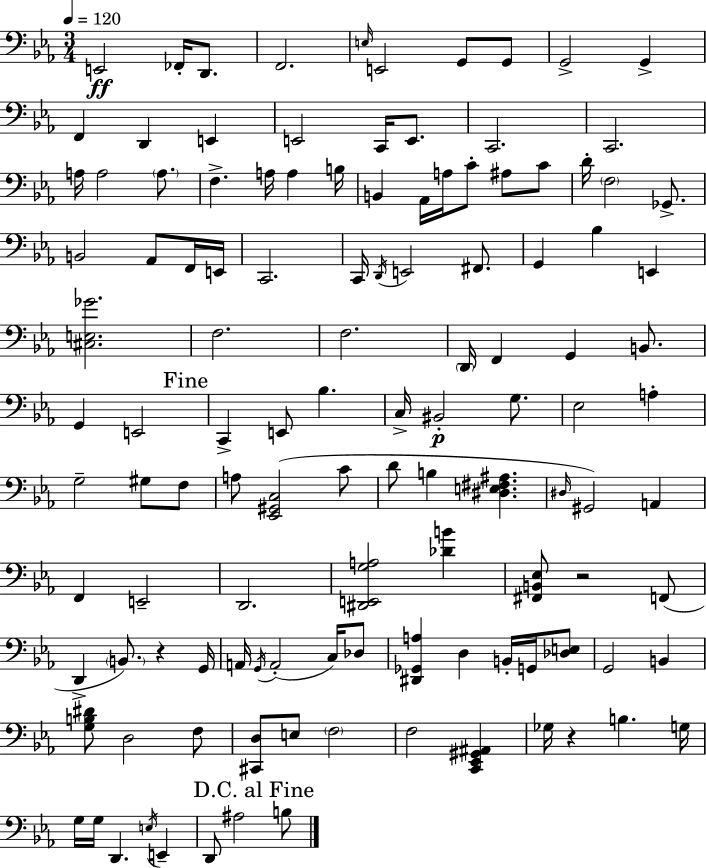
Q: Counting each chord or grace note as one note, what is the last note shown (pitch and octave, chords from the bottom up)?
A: B3